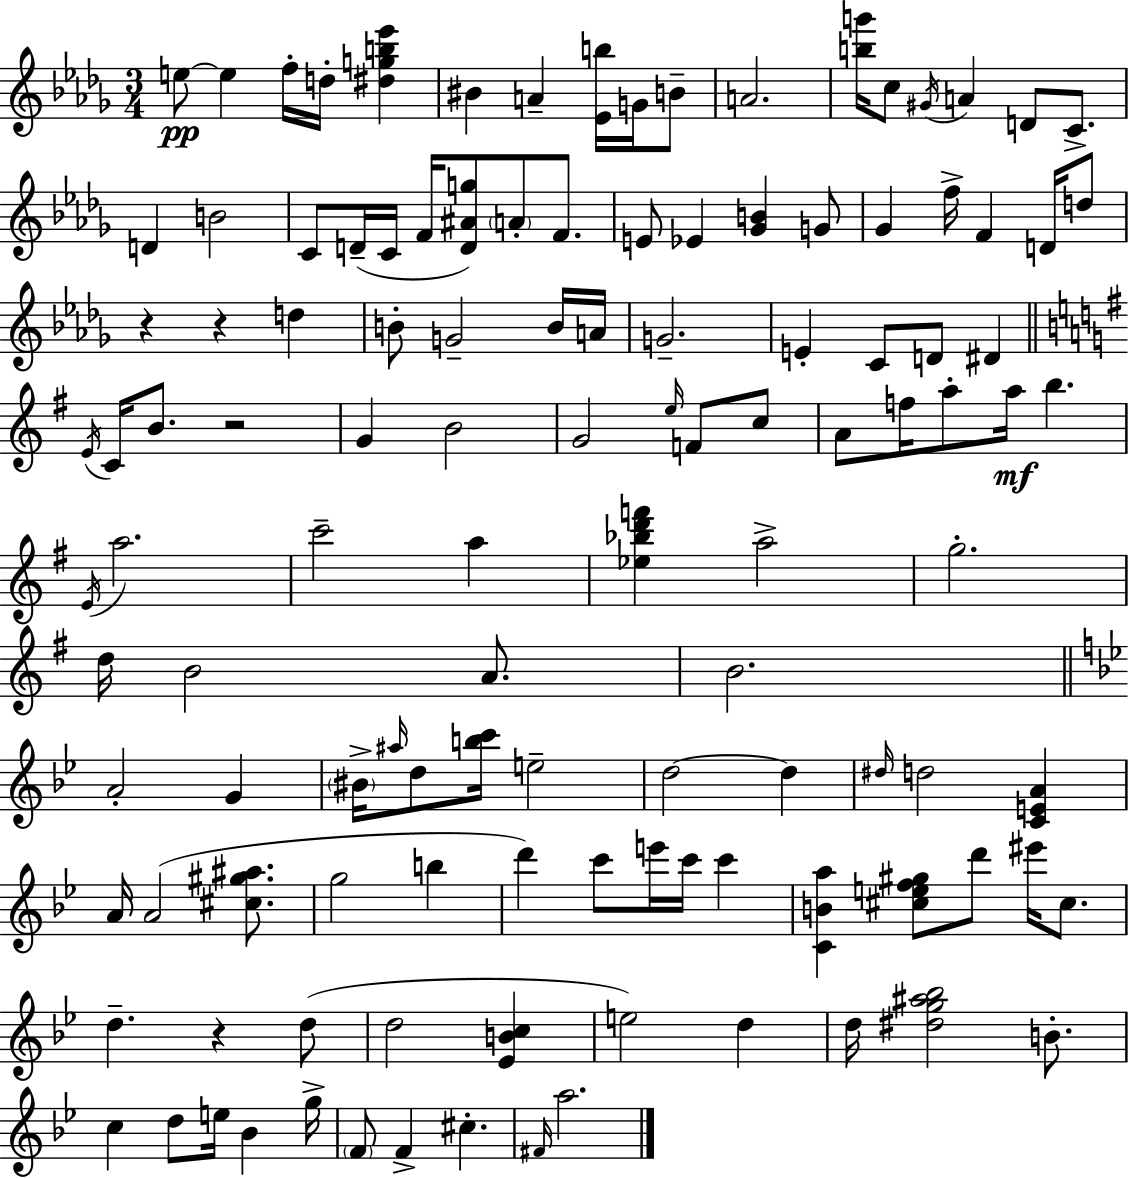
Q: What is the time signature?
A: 3/4